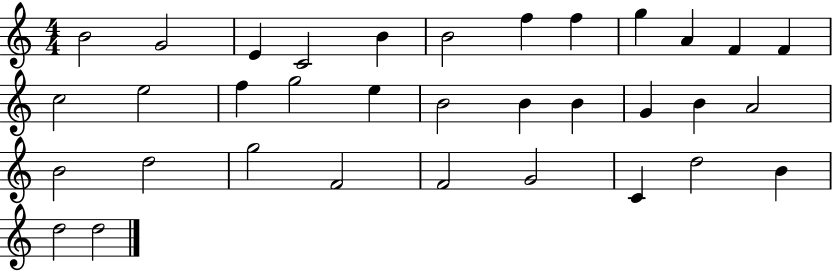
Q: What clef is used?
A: treble